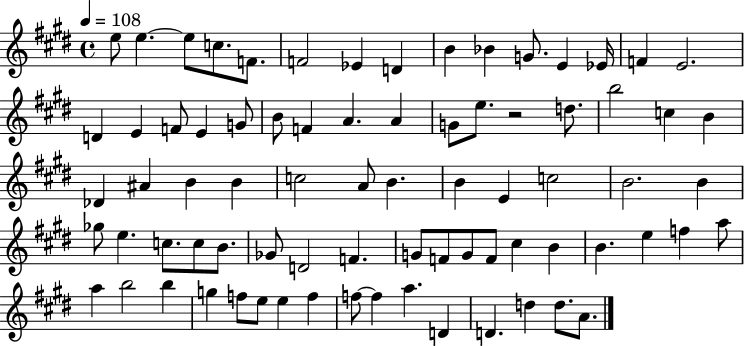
E5/e E5/q. E5/e C5/e. F4/e. F4/h Eb4/q D4/q B4/q Bb4/q G4/e. E4/q Eb4/s F4/q E4/h. D4/q E4/q F4/e E4/q G4/e B4/e F4/q A4/q. A4/q G4/e E5/e. R/h D5/e. B5/h C5/q B4/q Db4/q A#4/q B4/q B4/q C5/h A4/e B4/q. B4/q E4/q C5/h B4/h. B4/q Gb5/e E5/q. C5/e. C5/e B4/e. Gb4/e D4/h F4/q. G4/e F4/e G4/e F4/e C#5/q B4/q B4/q. E5/q F5/q A5/e A5/q B5/h B5/q G5/q F5/e E5/e E5/q F5/q F5/e F5/q A5/q. D4/q D4/q. D5/q D5/e. A4/e.